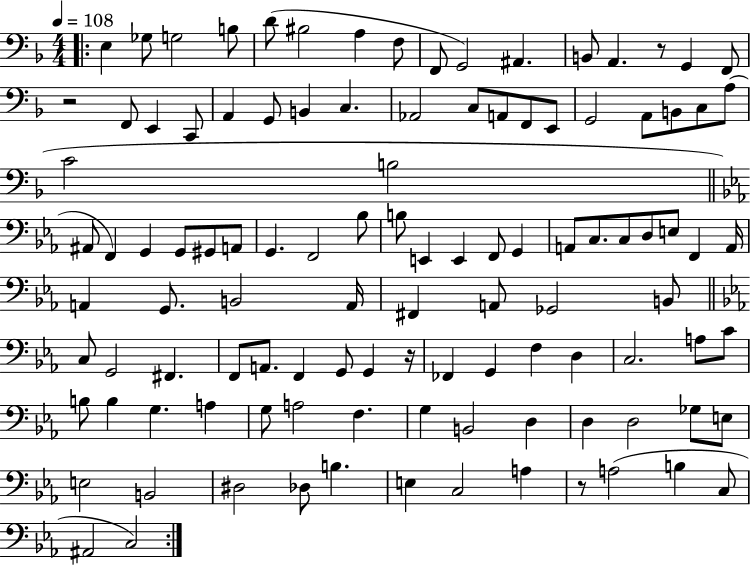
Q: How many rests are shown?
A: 4